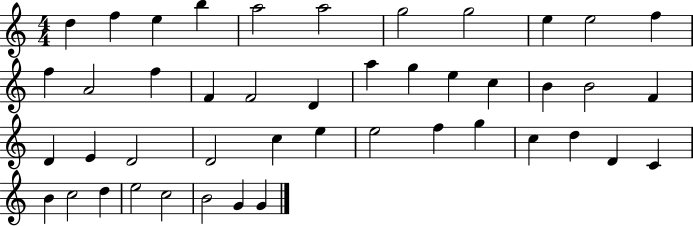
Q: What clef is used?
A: treble